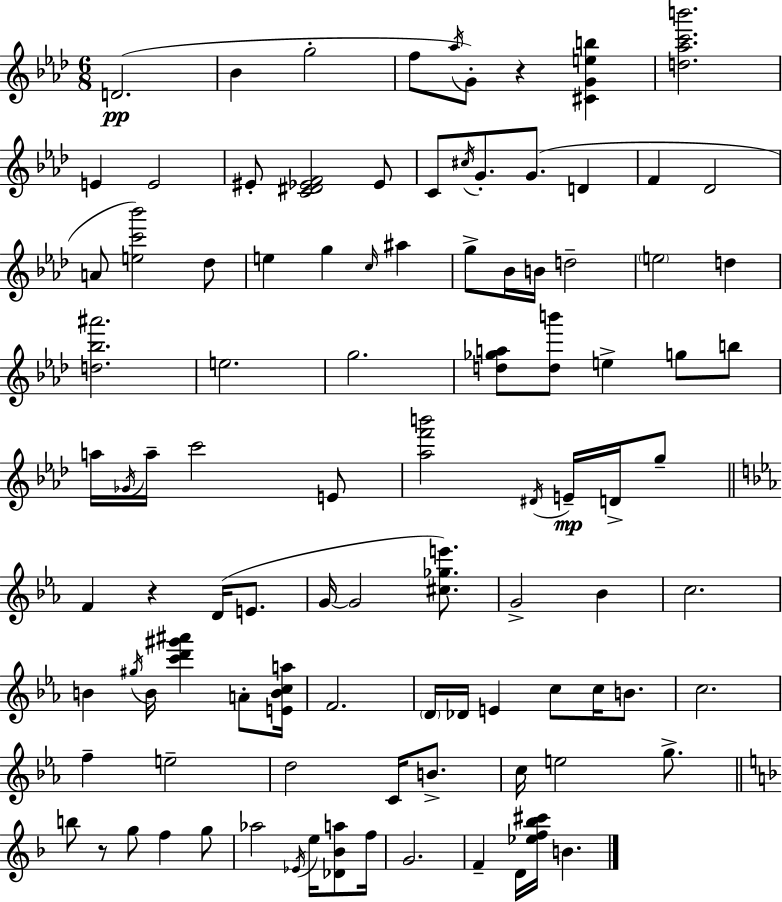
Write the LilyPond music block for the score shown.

{
  \clef treble
  \numericTimeSignature
  \time 6/8
  \key aes \major
  d'2.(\pp | bes'4 g''2-. | f''8 \acciaccatura { aes''16 } g'8-.) r4 <cis' g' e'' b''>4 | <d'' aes'' c''' b'''>2. | \break e'4 e'2 | eis'8-. <c' dis' ees' f'>2 ees'8 | c'8 \acciaccatura { cis''16 } g'8.-. g'8.( d'4 | f'4 des'2 | \break a'8 <e'' c''' bes'''>2) des''8 | e''4 g''4 \grace { c''16 } ais''4 | g''8-> bes'16 b'16 d''2-- | \parenthesize e''2 d''4 | \break <d'' bes'' ais'''>2. | e''2. | g''2. | <d'' ges'' a''>8 <d'' b'''>8 e''4-> g''8 b''8 | \break a''16 \acciaccatura { ges'16 } a''16-- c'''2 e'8 | <aes'' f''' b'''>2 \acciaccatura { dis'16 } e'16--\mp d'16-> g''8-- | \bar "||" \break \key ees \major f'4 r4 d'16( e'8. | g'16~ g'2 <cis'' ges'' e'''>8.) | g'2-> bes'4 | c''2. | \break b'4 \acciaccatura { gis''16 } b'16 <c''' d''' gis''' ais'''>4 a'8-. <e' b' c'' a''>16 | f'2. | \parenthesize d'16 des'16 e'4 c''8 c''16 b'8. | c''2. | \break f''4-- e''2-- | d''2 c'16 b'8.-> | c''16 e''2 g''8.-> | \bar "||" \break \key f \major b''8 r8 g''8 f''4 g''8 | aes''2 \acciaccatura { ees'16 } e''16 <des' bes' a''>8 f''16 | g'2. | f'4-- d'16 <ees'' f'' bes'' cis'''>16 b'4. | \break \bar "|."
}